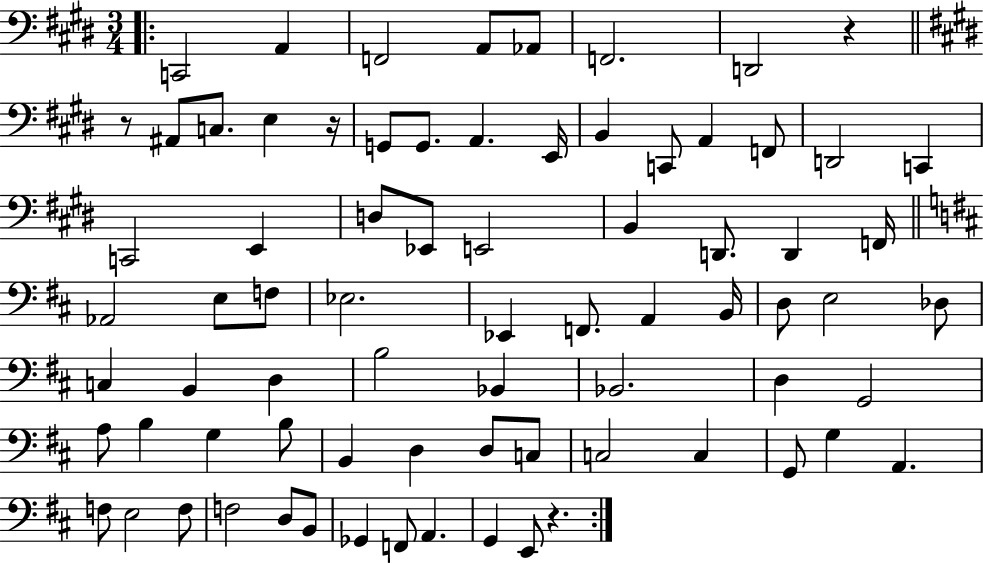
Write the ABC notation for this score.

X:1
T:
M:3/4
L:1/8
K:E clef=bass
|: =C,,4 A,,2 | =F,,4 A,, _A,, | =F,,6 | =D,,4 z2 ||
K:E clef=bass
z ^A,, =C,3/2 E,2 z/2 | =G,, =G,,3/2 A,,3 E,,/2 | B,,2 =C,, A,,2 =F,, | =D,,4 =C,,2 |
=C,,4 E,,2 | =D, _E,, =E,,4 | B,,2 =D,,3/2 =D,,2 =F,,/2 ||
K:Bm clef=bass
_A,,4 E, =F, | _E,6 | _E,,2 =F,,3/2 A,,2 B,,/2 | D, E,4 _D, |
=C,2 B,,2 D,2 | B,4 _B,,2 | _B,,6 | D,2 G,,4 |
A, B,2 G,2 B, | B,,2 D,2 D, =C, | =C,4 =C,2 | G,, G,2 A,,3 |
=F, E,4 =F, | =F,4 D, B,, | _G,,2 =F,, A,,3 | G,,2 E,, z3 :|